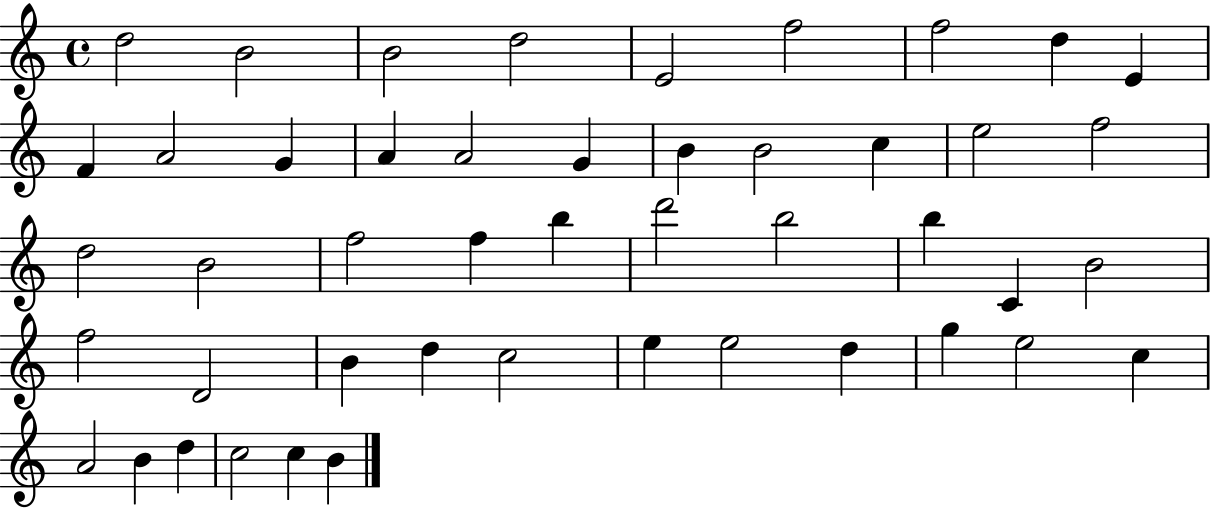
{
  \clef treble
  \time 4/4
  \defaultTimeSignature
  \key c \major
  d''2 b'2 | b'2 d''2 | e'2 f''2 | f''2 d''4 e'4 | \break f'4 a'2 g'4 | a'4 a'2 g'4 | b'4 b'2 c''4 | e''2 f''2 | \break d''2 b'2 | f''2 f''4 b''4 | d'''2 b''2 | b''4 c'4 b'2 | \break f''2 d'2 | b'4 d''4 c''2 | e''4 e''2 d''4 | g''4 e''2 c''4 | \break a'2 b'4 d''4 | c''2 c''4 b'4 | \bar "|."
}